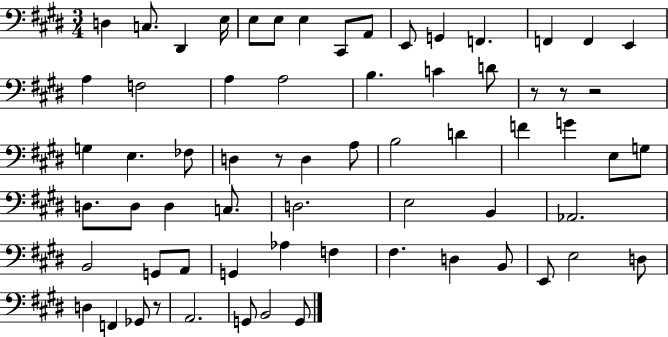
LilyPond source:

{
  \clef bass
  \numericTimeSignature
  \time 3/4
  \key e \major
  d4 c8. dis,4 e16 | e8 e8 e4 cis,8 a,8 | e,8 g,4 f,4. | f,4 f,4 e,4 | \break a4 f2 | a4 a2 | b4. c'4 d'8 | r8 r8 r2 | \break g4 e4. fes8 | d4 r8 d4 a8 | b2 d'4 | f'4 g'4 e8 g8 | \break d8. d8 d4 c8. | d2. | e2 b,4 | aes,2. | \break b,2 g,8 a,8 | g,4 aes4 f4 | fis4. d4 b,8 | e,8 e2 d8 | \break d4 f,4 ges,8 r8 | a,2. | g,8 b,2 g,8 | \bar "|."
}